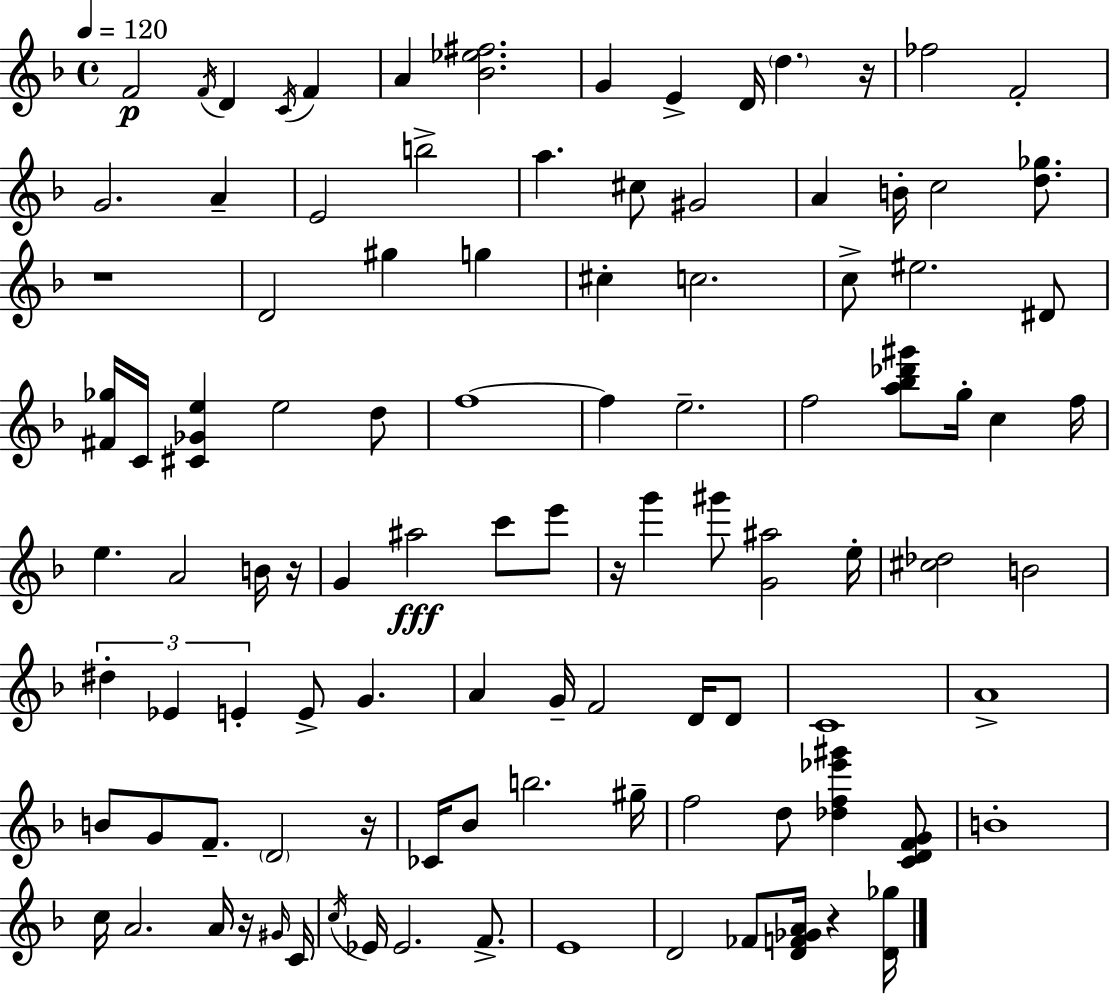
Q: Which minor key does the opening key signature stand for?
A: D minor